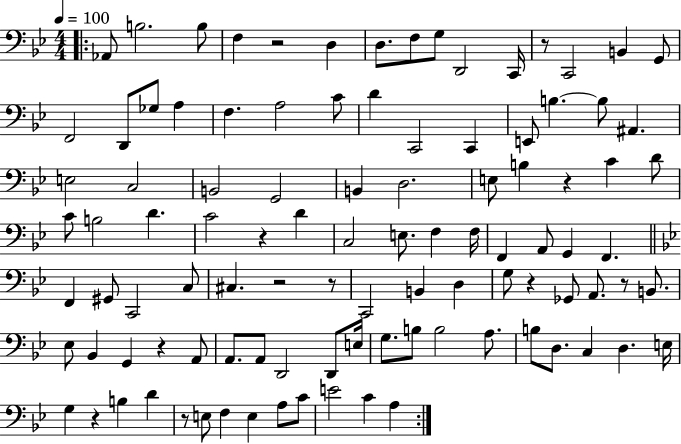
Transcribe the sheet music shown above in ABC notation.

X:1
T:
M:4/4
L:1/8
Q:1/4=100
K:Bb clef=bass
|: _A,, =B,6 =B, | F,2 z4 D,2 | D,3/2 F, G, D,,4 C,,/2 | z C,,4 =B,,2 G,, |
F,,4 D,, _G, A,2 | F,3 A,4 C | D2 C,,4 C,,2 | =E,, =B,3- =B, ^A,,3 |
=E,4 C,4 | =B,,4 G,,4 | =B,,2 D,6 | =E, =B,2 z2 C2 D |
C =B,4 D3 | C4 z2 D2 | C,4 =E,3/2 F,2 F,/2 | F,,2 A,, G,,2 F,,3 ||
K:Gm clef=bass
F,,2 ^G,, C,,4 C, | ^C,3 z4 z | C,,4 =B,,2 D,2 | G, z2 _G,, A,,3/2 z =B,,3/2 |
E, B,,2 G,,2 z2 A,, | A,,3/2 A,, D,,4 D,, =E,/2 | G,3/2 =B, =B,4 A,3/2 | =B, D,3/2 C,2 D,3 =E,/2 |
G,2 z2 =B,2 D2 | z =E, F,2 =E,2 A, C | =E4 C2 A,2 :|